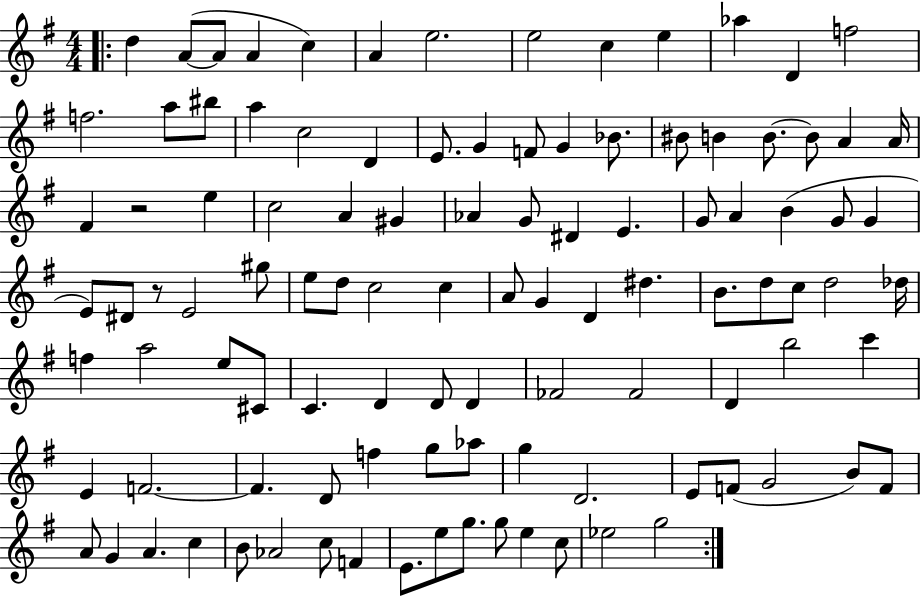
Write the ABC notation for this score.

X:1
T:
M:4/4
L:1/8
K:G
|: d2 (A- A A2 c2) | A2 e6 | e4 c2 e2 | _a2 D2 =f4 |
=f6 a ^b | a2 c4 D2 | E3/2 G2 =F G2 _B3/2 | ^B =B2 =B3/2- =B A2 A/2 |
F2 z4 e2 | c4 A2 ^G2 | _A2 G ^D2 E3 | G A2 (B2 G G2 |
E) ^D z E4 ^g | e d c4 c2 | A G2 D2 ^d3 | B3/2 d c d4 _d/2 |
=f2 a4 e ^C | C3 D2 D D2 | _F4 _F4 | D2 b4 c'2 |
E2 =F6- | =F3 D =f2 g _a | g2 D6 | E (=F G4 B) =F |
A G2 A3 c2 | B _A4 c =F2 | E3/2 e g3/2 g e2 c | _e4 g4 :|